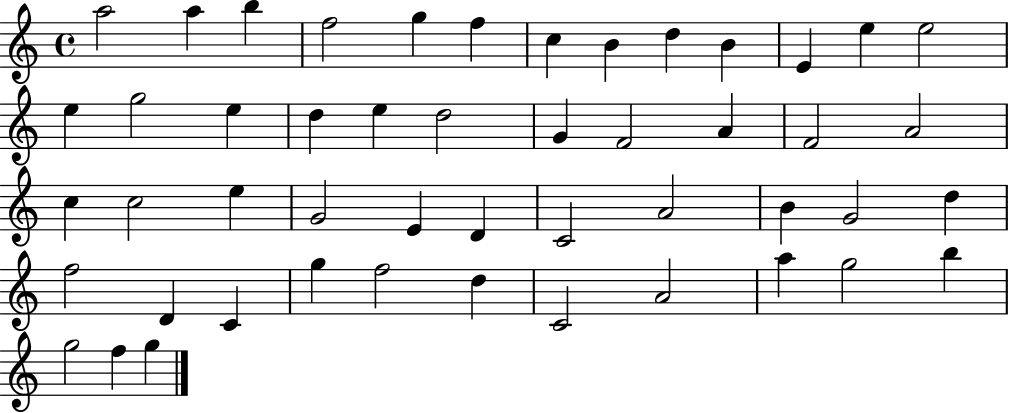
X:1
T:
M:C
L:1/8
K:C
a4 a2 b2 | f4 g2 f2 | c2 B2 d2 B2 | E2 e2 e4 |
e2 g4 e2 | d2 e2 d4 | G2 F4 A2 | F4 A4 |
c2 c4 e2 | G4 E2 D2 | C4 A4 | B2 G4 d2 |
f4 D2 C2 | g2 f4 d2 | C4 A4 | a2 g4 b2 |
g4 f2 g2 |]